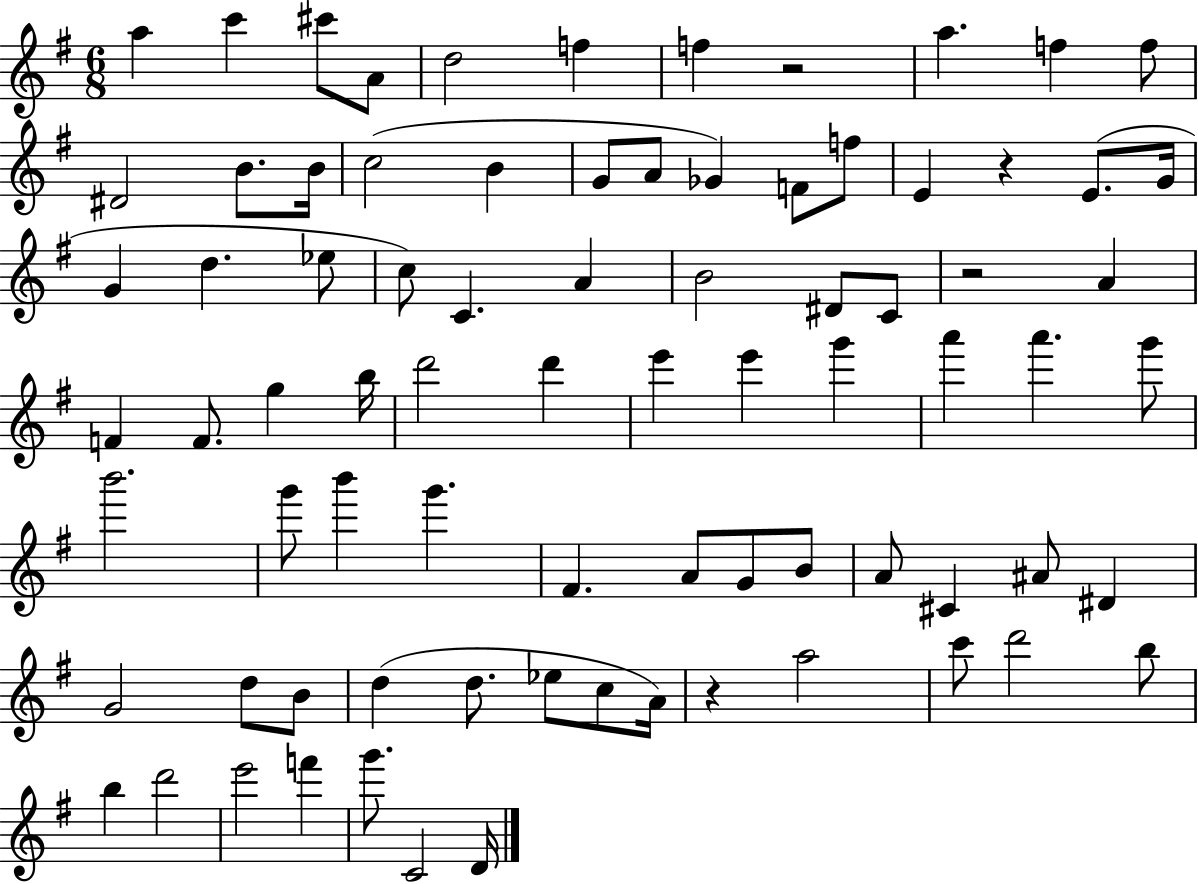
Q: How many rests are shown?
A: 4